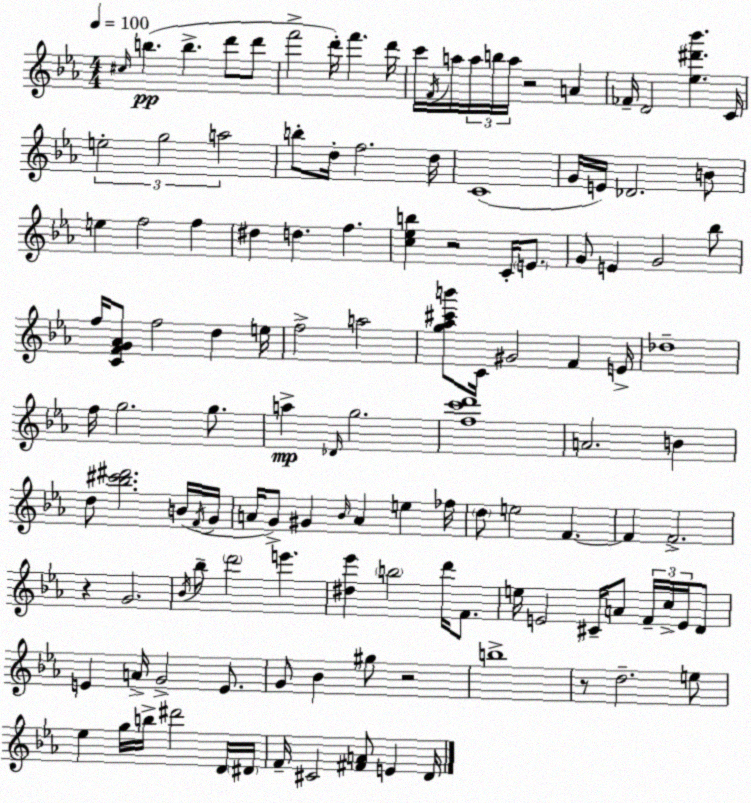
X:1
T:
M:4/4
L:1/8
Q:1/4=100
K:Cm
{^c/2} (!pp!=b3 !accent!=b3 d' d' | !accent!f'4 .d'/2) f'3 d'/2 | c'/2 {/F/2} =a/2 (3=a/2 =b/2 =a/2 z4 =A2 | !tenuto!_F/2 D4 [e^d'b']3 C/2 |
(3.=e4 g4 =a4 | .=b .d/2 f6 d/2 | (C8 | G/2 =E/2) _D6 =B |
=e2 f4 f2 | ^d2 =d3 f3 | [ce=b]2 z4 .C/2 =E3/2 | G =E2 G4 b |
f/2 [CFGA] f4 d2 =e/2 | !accent!f4 =a4 | [ga^c'=b'] =C/2 ^G4 F2 !accent!=E/2 | !tenuto!_d8 |
f/2 g6 g3/2 | !mp!!accent!=a2 {_D/2} g6 | [fc'd']8 | =A6 =B2 |
d [b^c'^d']6 (=B/2 {/F/2} G/2 | =A/2 !accent!G) ^G2 {B/2} =A2 =e2 _f/2 | d =e4 F3- | F2 !accent!F6 |
z2 G6 | {/B/2} !tenuto!b d'4 =e'3 | [^de']2 =b4 =d'/2 F3/2 | =e/2 =E4 !tenuto!^C/2 =A (3!tenuto!F/2 !accent!=c/2 =E/2 D |
=E2 !accent!=A/2 !accent!G4 =E3/2 | G B2 ^g z4 | !accent!=b8 | z !tenuto!d6 =e |
e2 g/2 !accent!=b/2 ^d'4 =D/2 ^D/2 | !tenuto!F/2 ^C4 [^F=A] =E2 D/2 |]